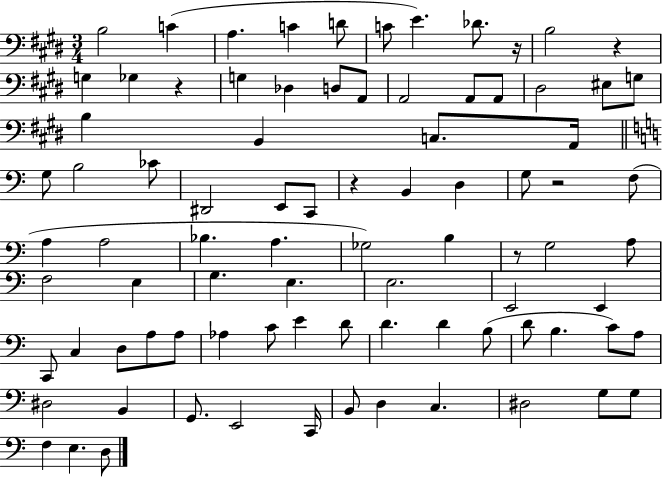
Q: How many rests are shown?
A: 6